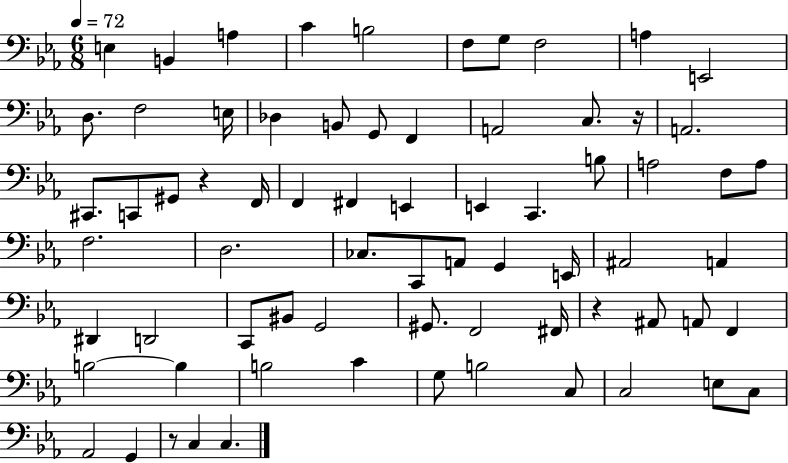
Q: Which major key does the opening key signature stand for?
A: Eb major